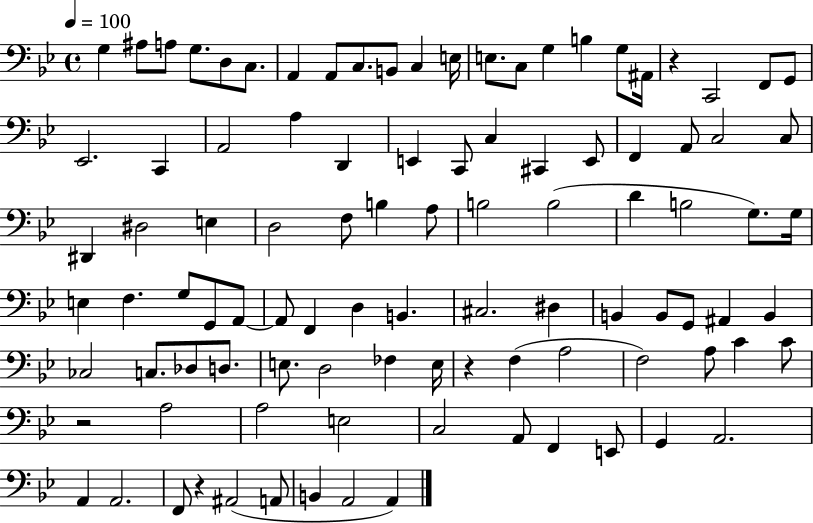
{
  \clef bass
  \time 4/4
  \defaultTimeSignature
  \key bes \major
  \tempo 4 = 100
  g4 ais8 a8 g8. d8 c8. | a,4 a,8 c8. b,8 c4 e16 | e8. c8 g4 b4 g8 ais,16 | r4 c,2 f,8 g,8 | \break ees,2. c,4 | a,2 a4 d,4 | e,4 c,8 c4 cis,4 e,8 | f,4 a,8 c2 c8 | \break dis,4 dis2 e4 | d2 f8 b4 a8 | b2 b2( | d'4 b2 g8.) g16 | \break e4 f4. g8 g,8 a,8~ | a,8 f,4 d4 b,4. | cis2. dis4 | b,4 b,8 g,8 ais,4 b,4 | \break ces2 c8. des8 d8. | e8. d2 fes4 e16 | r4 f4( a2 | f2) a8 c'4 c'8 | \break r2 a2 | a2 e2 | c2 a,8 f,4 e,8 | g,4 a,2. | \break a,4 a,2. | f,8 r4 ais,2( a,8 | b,4 a,2 a,4) | \bar "|."
}